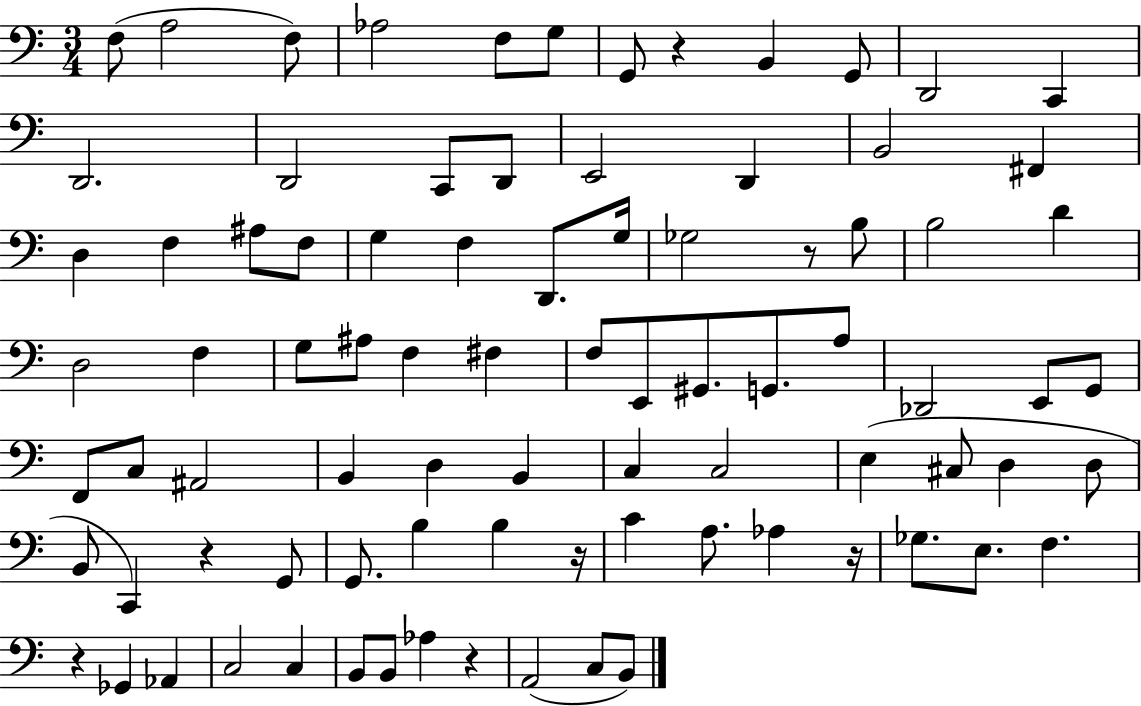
F3/e A3/h F3/e Ab3/h F3/e G3/e G2/e R/q B2/q G2/e D2/h C2/q D2/h. D2/h C2/e D2/e E2/h D2/q B2/h F#2/q D3/q F3/q A#3/e F3/e G3/q F3/q D2/e. G3/s Gb3/h R/e B3/e B3/h D4/q D3/h F3/q G3/e A#3/e F3/q F#3/q F3/e E2/e G#2/e. G2/e. A3/e Db2/h E2/e G2/e F2/e C3/e A#2/h B2/q D3/q B2/q C3/q C3/h E3/q C#3/e D3/q D3/e B2/e C2/q R/q G2/e G2/e. B3/q B3/q R/s C4/q A3/e. Ab3/q R/s Gb3/e. E3/e. F3/q. R/q Gb2/q Ab2/q C3/h C3/q B2/e B2/e Ab3/q R/q A2/h C3/e B2/e